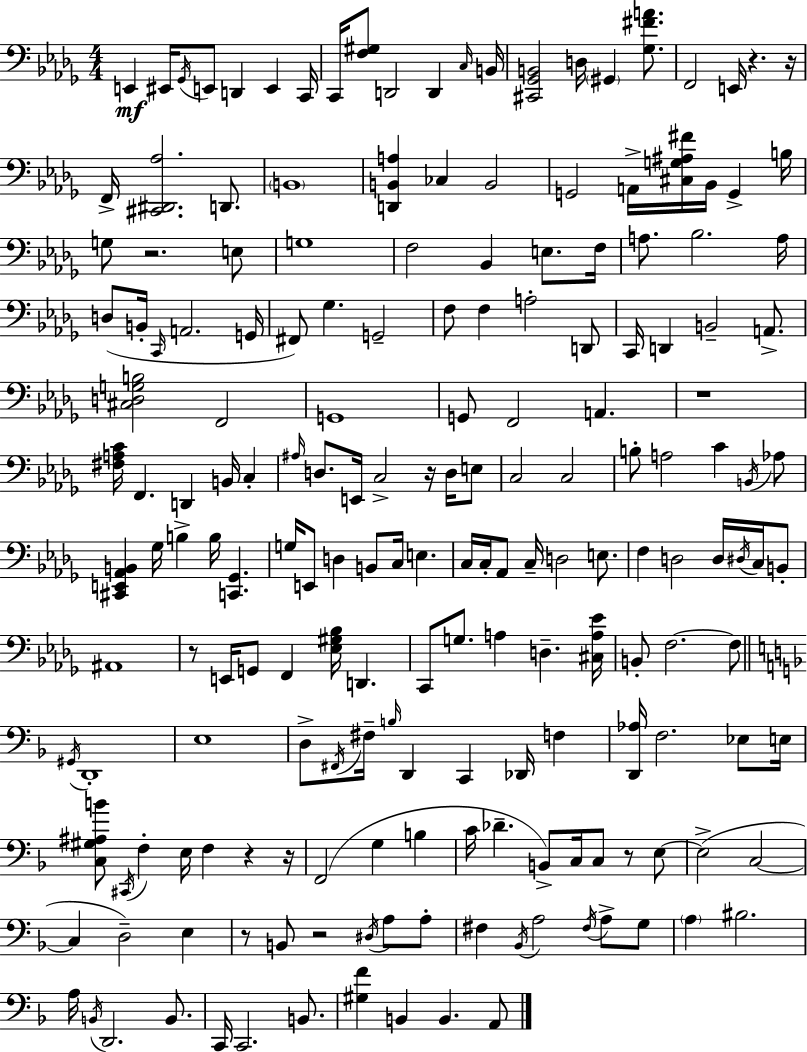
E2/q E#2/s {Gb2/s} E2/e D2/q E2/q C2/s C2/s [F3,G#3]/e D2/h D2/q {C3/s} B2/s [C#2,Gb2,B2]/h D3/s G#2/q [Gb3,F#4,A4]/e. F2/h E2/s R/q. R/s F2/s [C#2,D#2,Ab3]/h. D2/e. B2/w [D2,B2,A3]/q Cb3/q B2/h G2/h A2/s [C#3,G3,A#3,F#4]/s Bb2/s G2/q B3/s G3/e R/h. E3/e G3/w F3/h Bb2/q E3/e. F3/s A3/e. Bb3/h. A3/s D3/e B2/s {C2/s} A2/h. G2/s F#2/e Gb3/q. G2/h F3/e F3/q A3/h D2/e C2/s D2/q B2/h A2/e. [C#3,D3,G3,B3]/h F2/h G2/w G2/e F2/h A2/q. R/w [F#3,A3,C4]/s F2/q. D2/q B2/s C3/q {A#3/s} D3/e. E2/s C3/h R/s D3/s E3/e C3/h C3/h B3/e A3/h C4/q {B2/s} Ab3/e [C#2,E2,Ab2,B2]/q Gb3/s B3/q B3/s [C2,Gb2]/q. G3/s E2/e D3/q B2/e C3/s E3/q. C3/s C3/s Ab2/e C3/s D3/h E3/e. F3/q D3/h D3/s {D#3/s} C3/s B2/e A#2/w R/e E2/s G2/e F2/q [Eb3,G#3,Bb3]/s D2/q. C2/e G3/e. A3/q D3/q. [C#3,A3,Eb4]/s B2/e F3/h. F3/e {G#2/s} D2/w E3/w D3/e {F#2/s} F#3/s {B3/s} D2/q C2/q Db2/s F3/q [D2,Ab3]/s F3/h. Eb3/e E3/s [C3,G#3,A#3,B4]/e {C#2/s} F3/q E3/s F3/q R/q R/s F2/h G3/q B3/q C4/s Db4/q. B2/e C3/s C3/e R/e E3/e E3/h C3/h C3/q D3/h E3/q R/e B2/e R/h {D#3/s} A3/e A3/e F#3/q {Bb2/s} A3/h {F#3/s} A3/e G3/e A3/q B#3/h. A3/s {B2/s} D2/h. B2/e. C2/s C2/h. B2/e. [G#3,F4]/q B2/q B2/q. A2/e